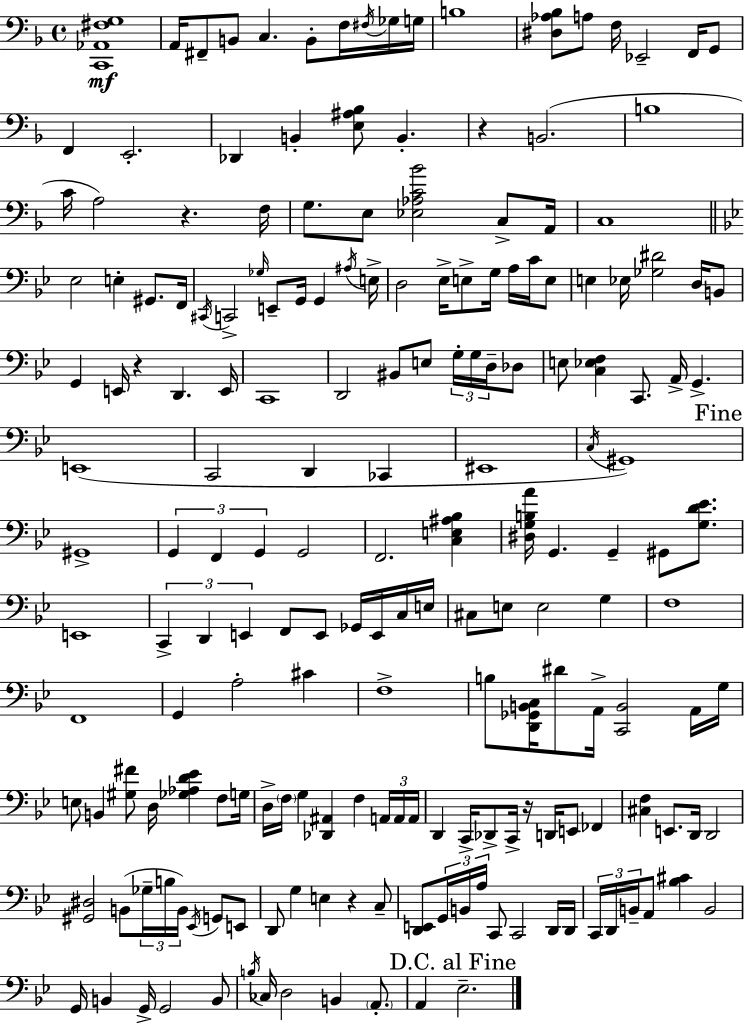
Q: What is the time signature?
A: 4/4